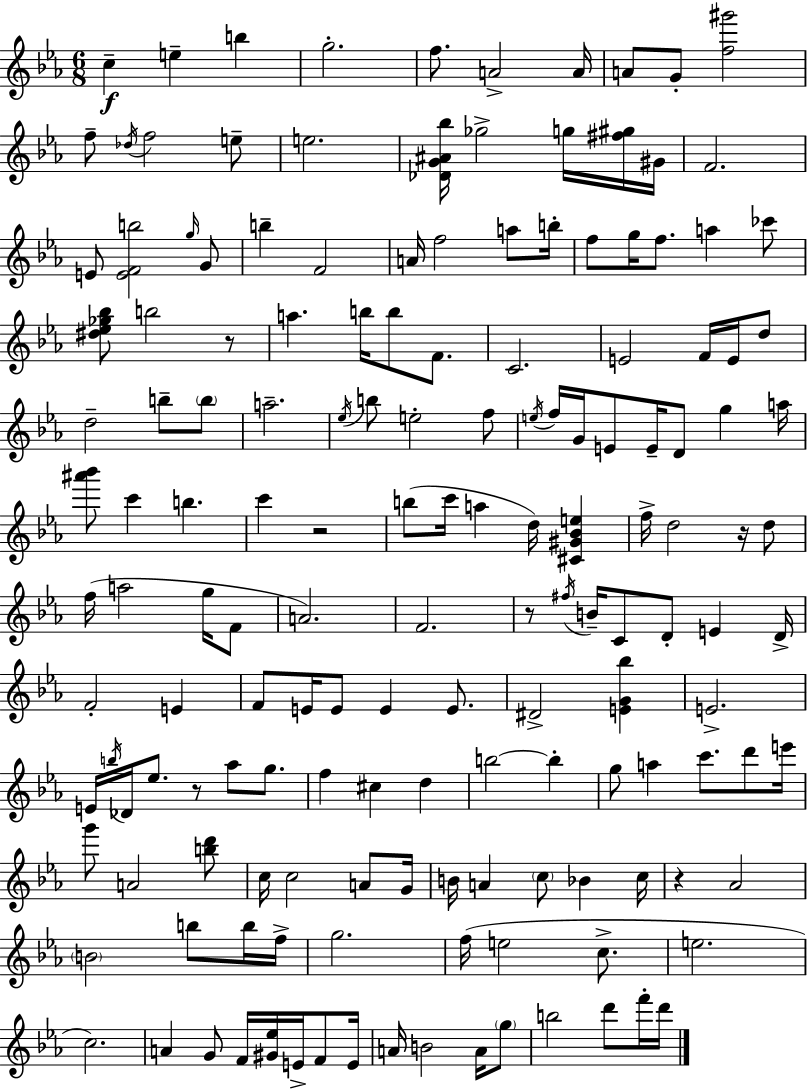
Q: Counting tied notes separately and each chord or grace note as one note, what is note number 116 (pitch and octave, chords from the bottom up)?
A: [B5,D6]